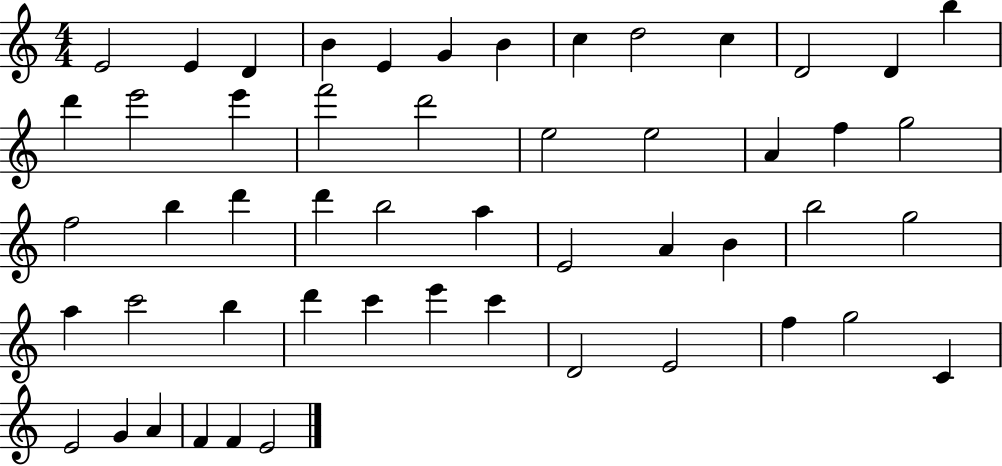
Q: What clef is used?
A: treble